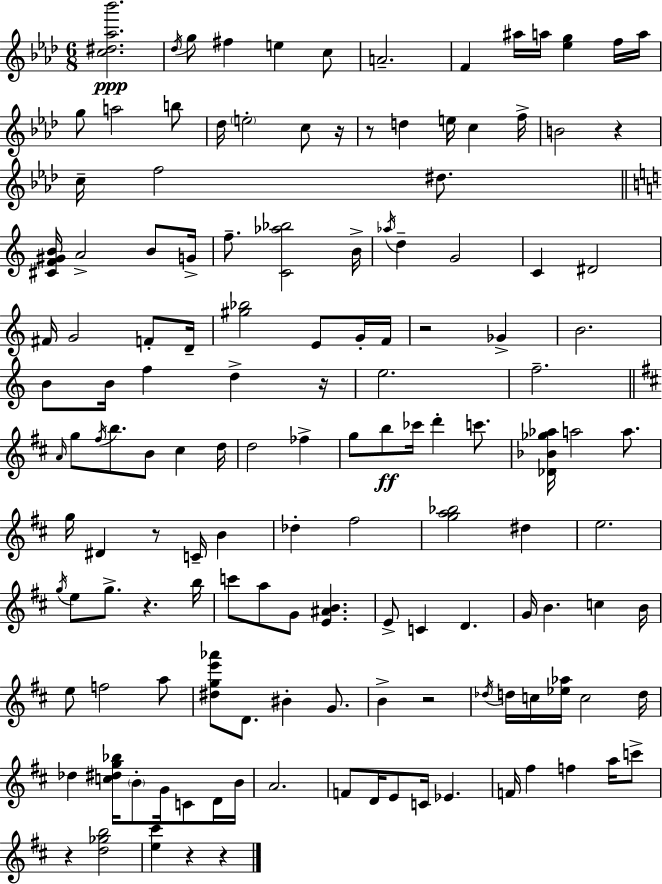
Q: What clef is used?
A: treble